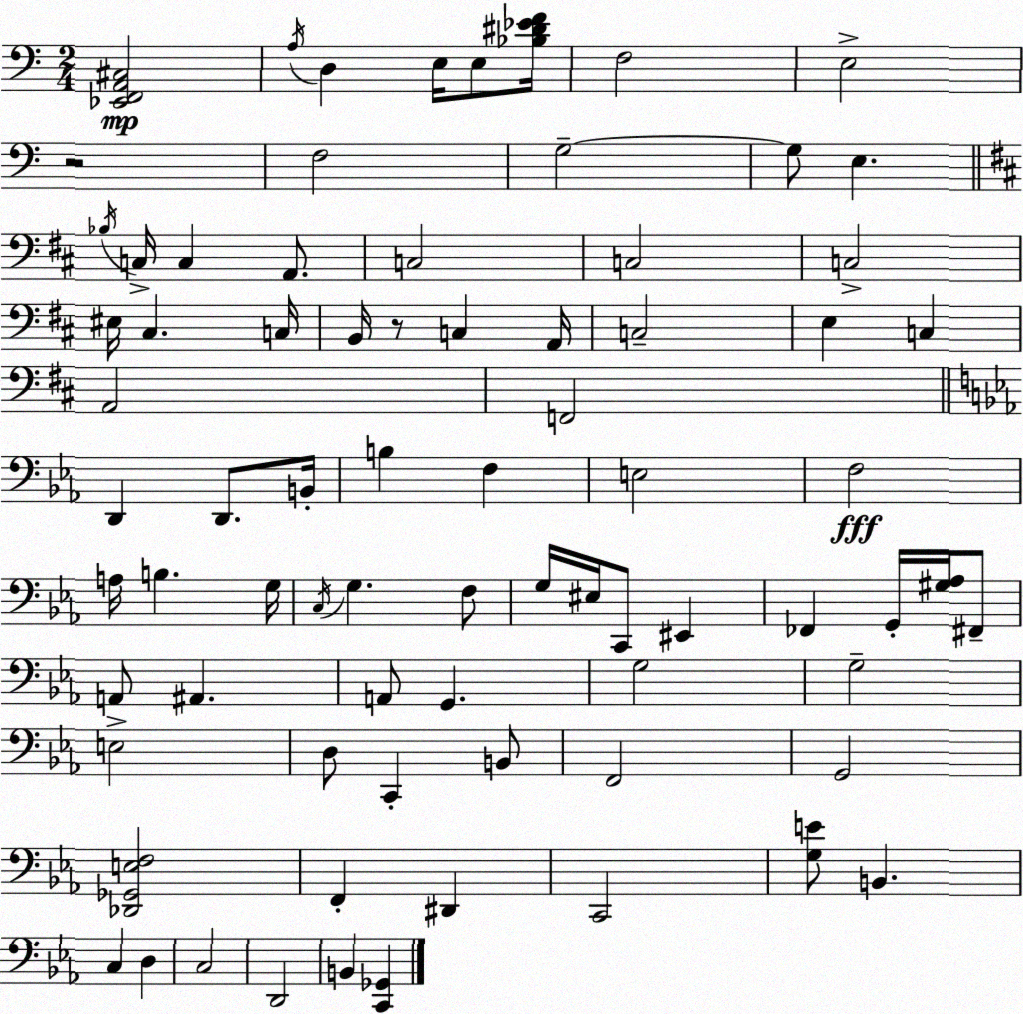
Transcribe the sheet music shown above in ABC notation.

X:1
T:
M:2/4
L:1/8
K:Am clef=bass
!mp![_E,,F,,A,,^C,]4 | {/A,/2} D,2 E,/2 E, [_B,^D_EF]/2 | F,4 | !accent!E,4 |
z4 | F,4 | !tenuto!G,4- | G, E,3 ||
K:D clef=bass
{/_B,/2} !accent!=C,/2 =C,2 A,,3/2 | =C,4 | =C,4 | !accent!=C,4 |
^E,/2 C,3 =C,/2 | B,,/2 z =C,2 A,,/2 | !tenuto!=C,4 | E,2 =C,2 |
A,,4 | =F,,4 ||
K:Eb clef=bass
D,,2 D,,3/2 .=B,,/2 | =B,2 F,2 | =E,4 | !fff!F,4 |
=A,/2 =B,3 G,/2 | {/C,/2} G,3 F, | G,/2 ^E,/2 C,, ^E,,2 | _F,,2 .G,,/2 [^G,A,]/2 !tenuto!^F,, |
=A,, ^A,,3 | =A,, G,,3 | G,4 | !tenuto!G,4 |
!accent!=E,4 | D, .C,,2 =B,, | F,,4 | G,,4 |
[_D,,_G,,=E,F,]4 | .F,,2 ^D,,2 | C,,4 | [G,=E] =B,,3 |
C,2 D,2 | C,4 | D,,4 | =B,,2 [C,,_G,,]2 |]